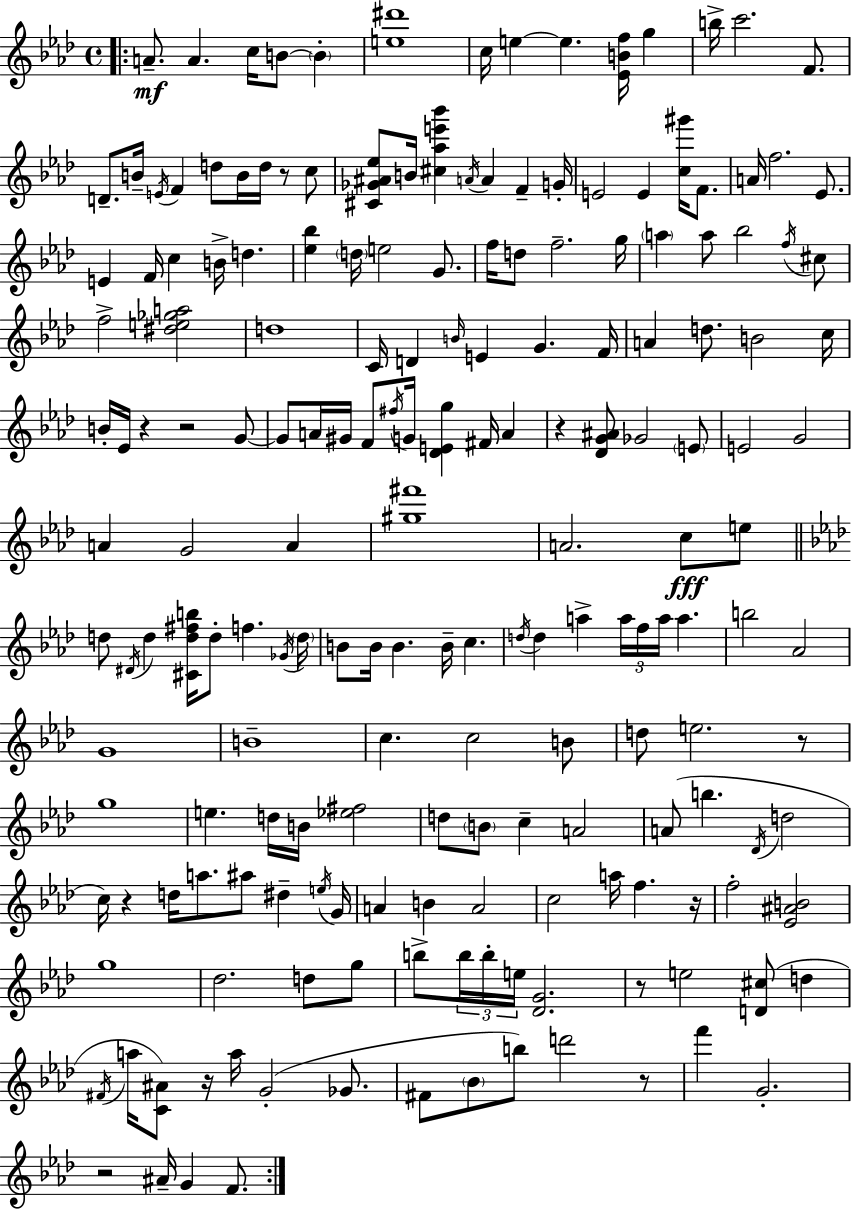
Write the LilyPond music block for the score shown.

{
  \clef treble
  \time 4/4
  \defaultTimeSignature
  \key f \minor
  \repeat volta 2 { \bar ".|:" a'8.--\mf a'4. c''16 b'8~ \parenthesize b'4-. | <e'' dis'''>1 | c''16 e''4~ e''4. <ees' b' f''>16 g''4 | b''16-> c'''2. f'8. | \break d'8.-- b'16-- \acciaccatura { e'16 } f'4 d''8 b'16 d''16 r8 c''8 | <cis' ges' ais' ees''>8 b'16 <cis'' aes'' e''' bes'''>4 \acciaccatura { a'16 } a'4 f'4-- g'16-. | e'2 e'4 <c'' gis'''>16 f'8. | a'16 f''2. ees'8. | \break e'4 f'16 c''4 b'16-> d''4. | <ees'' bes''>4 \parenthesize d''16 e''2 g'8. | f''16 d''8 f''2.-- g''16 | \parenthesize a''4 a''8 bes''2 \acciaccatura { f''16 } cis''8 | \break f''2-> <dis'' e'' ges'' a''>2 | d''1 | c'16 d'4 \grace { b'16 } e'4 g'4. f'16 | a'4 d''8. b'2 c''16 | \break b'16-. ees'16 r4 r2 g'8~ | g'8 a'16 gis'16 f'8 \acciaccatura { fis''16 } g'16 <des' e' g''>4 fis'16 a'4 | r4 <des' g' ais'>8 ges'2 \parenthesize e'8 | e'2 g'2 | \break a'4 g'2 a'4 | <gis'' fis'''>1 | a'2. c''8\fff e''8 | \bar "||" \break \key aes \major d''8 \acciaccatura { dis'16 } d''4 <cis' d'' fis'' b''>16 d''8-. f''4. \acciaccatura { ges'16 } \parenthesize d''16 | b'8 b'16 b'4. b'16-- c''4. | \acciaccatura { d''16 } d''4 a''4-> \tuplet 3/2 { a''16 f''16 a''16 } a''4. | b''2 aes'2 | \break g'1 | b'1-- | c''4. c''2 b'8 | d''8 e''2. r8 | \break g''1 | e''4. d''16 b'16 <ees'' fis''>2 | d''8 \parenthesize b'8 c''4-- a'2 | a'8( b''4. \acciaccatura { des'16 } d''2 | \break c''16) r4 d''16 a''8. ais''8 dis''4-- \acciaccatura { e''16 } g'16 | a'4 b'4 a'2 | c''2 a''16 f''4. r16 | f''2-. <ees' ais' b'>2 | \break g''1 | des''2. d''8 g''8 | b''8-> \tuplet 3/2 { b''16 b''16-. e''16 } <des' g'>2. | r8 e''2 <d' cis''>8( d''4 | \break \acciaccatura { fis'16 } a''16 <c' ais'>8) r16 a''16 g'2-.( ges'8. | fis'8 \parenthesize bes'8 b''8) d'''2 r8 | f'''4 g'2.-. | r2 ais'16-- g'4 f'8. | \break }
}